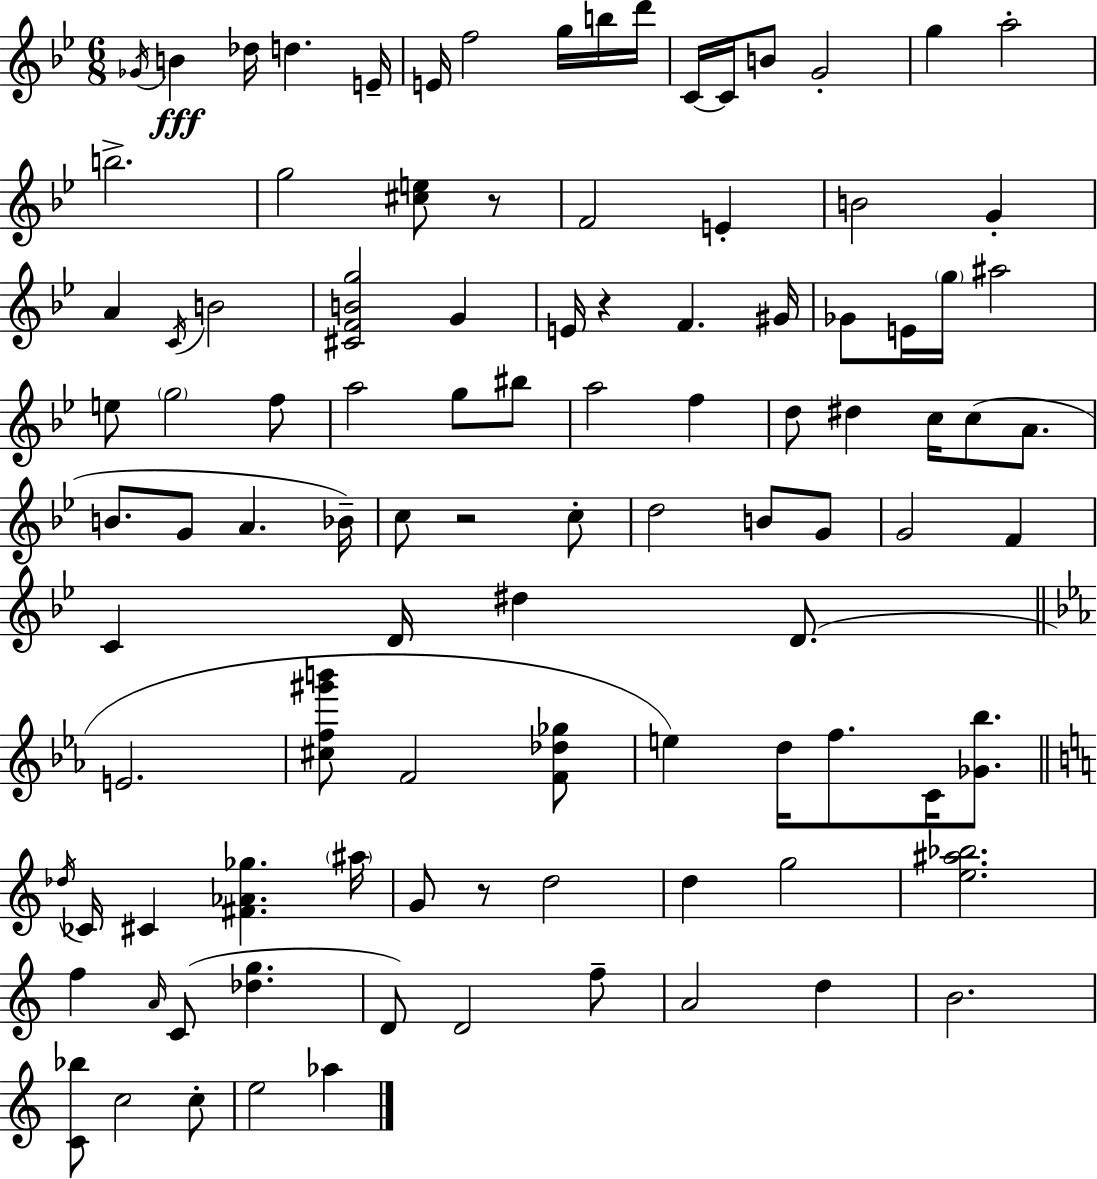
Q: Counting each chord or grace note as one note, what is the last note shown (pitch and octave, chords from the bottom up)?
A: Ab5